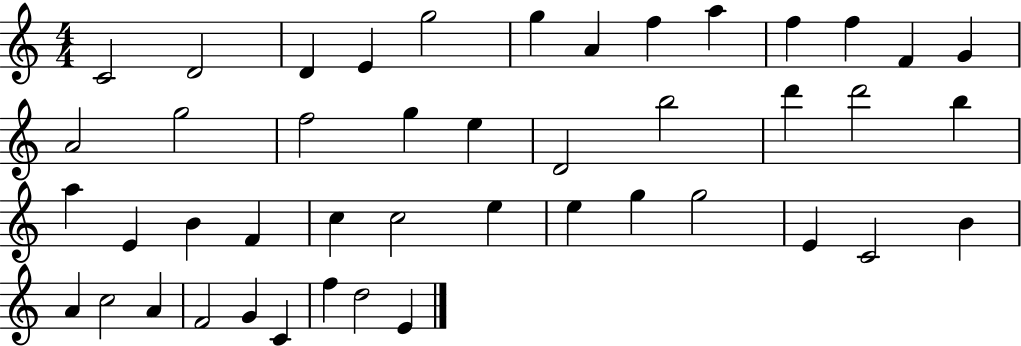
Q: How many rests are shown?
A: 0